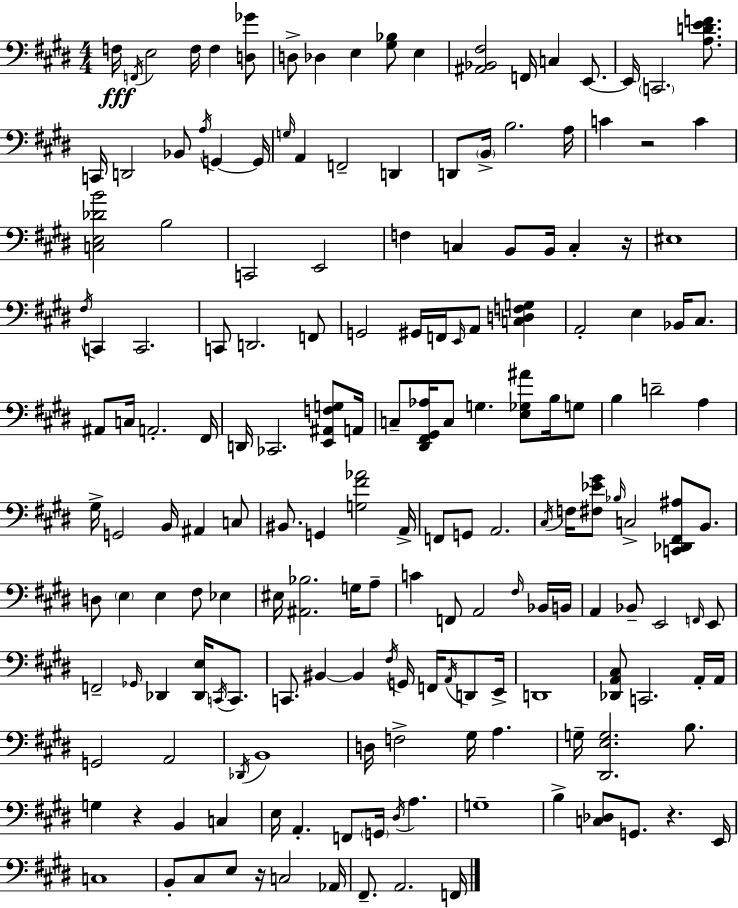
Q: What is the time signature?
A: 4/4